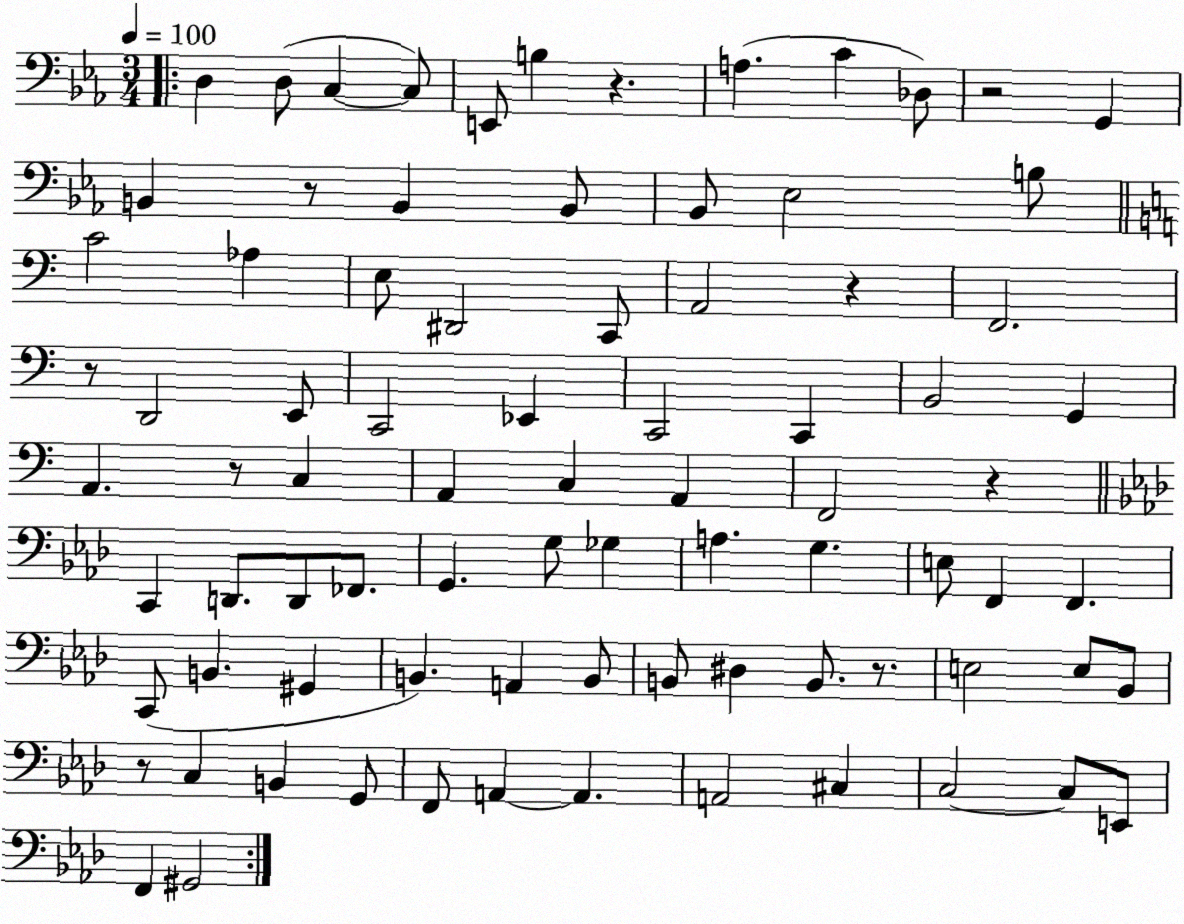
X:1
T:
M:3/4
L:1/8
Q:1/4=100
K:Eb clef=bass
|: D,2 (D, C,2- C,) | =E,, =B,2 z3 | (=A,3 C2 _D,) | z4 G,,2 |
=B,,2 z =B,,2 =B,, | B,, E,4 =B, ||
K:Am clef=bass
C4 _A,2 | E, ^D,,4 C,, | A,,4 z2 | F,,6 |
z D,,4 E,, | C,,4 _E,,2 | C,,4 C,,2 | B,,4 G,,2 |
A,,3 z C,2 | A,,2 C,2 A,,2 | F,,4 z2 ||
K:Ab clef=bass
C,,2 =D,,3/2 =D,, _F,,3/2 | G,,3 G, _G,2 | =A,3 G,3 | =E, F,,2 F,,3 |
(C,, =B,,3 ^G,,2 | =B,,3) =A,,2 =B,, | =B,, ^D,2 =B,,3/2 z3/2 | =E,4 =E, B,, |
z C,2 =B,,2 G,, | F,, =A,,2- =A,,3 | =A,,4 ^C,2 | C,4- C, =E,, |
F,,2 ^G,,4 :|